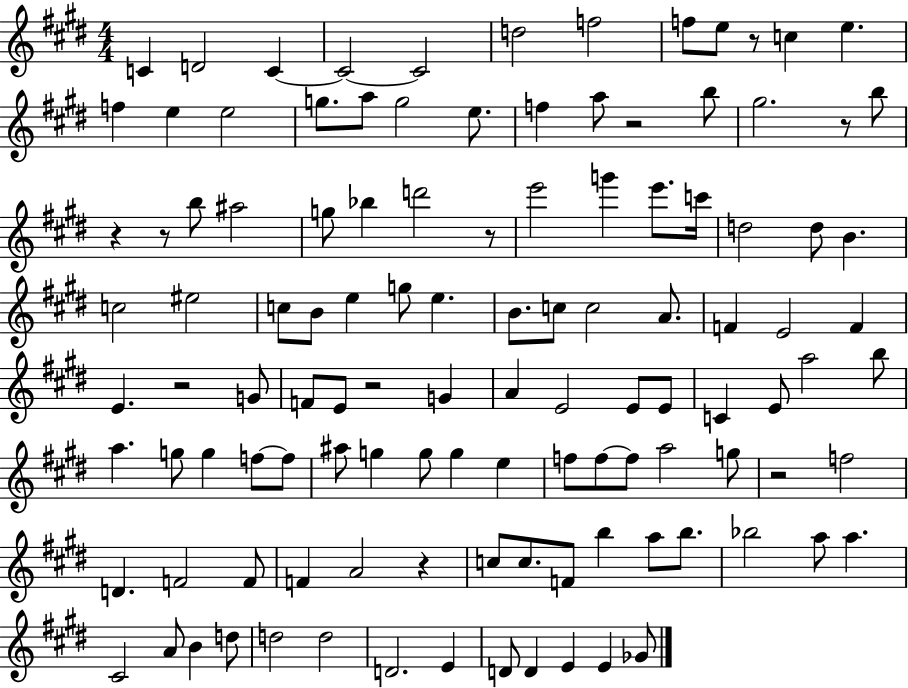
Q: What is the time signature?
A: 4/4